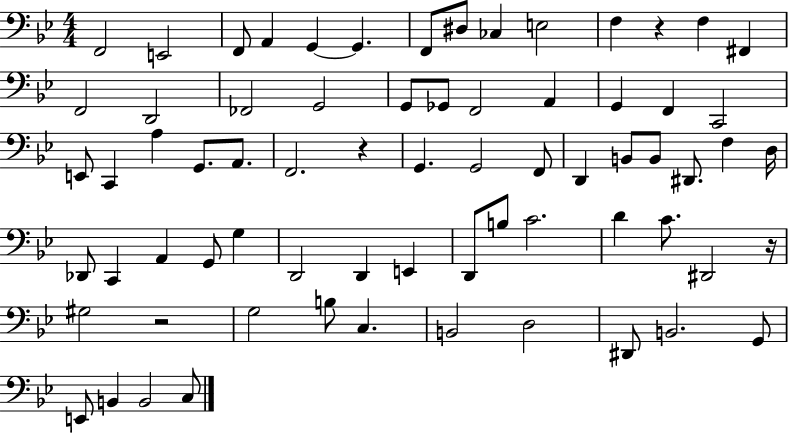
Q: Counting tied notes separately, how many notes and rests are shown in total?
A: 70